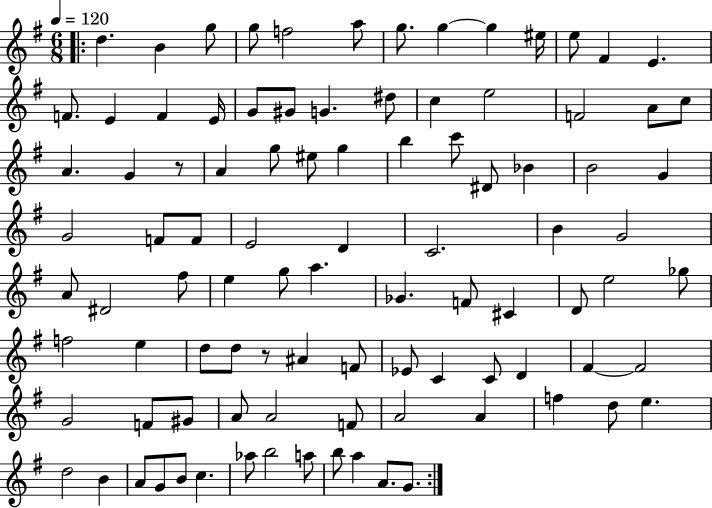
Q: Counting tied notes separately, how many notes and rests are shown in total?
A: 96